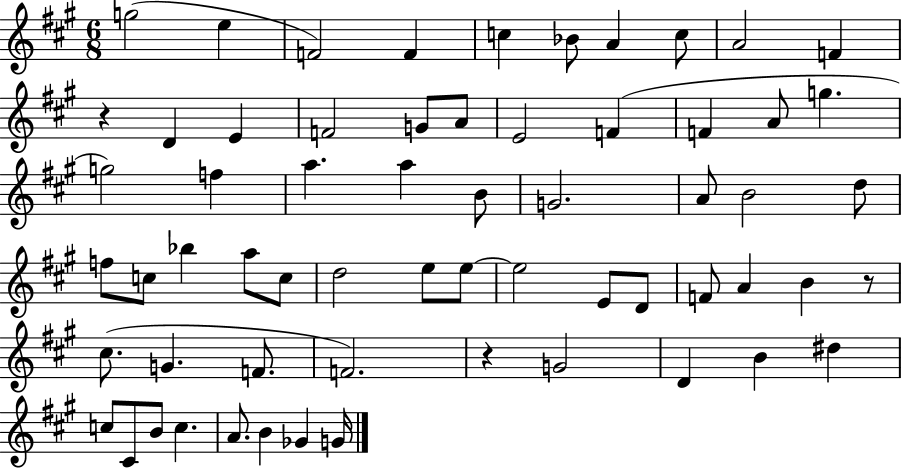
G5/h E5/q F4/h F4/q C5/q Bb4/e A4/q C5/e A4/h F4/q R/q D4/q E4/q F4/h G4/e A4/e E4/h F4/q F4/q A4/e G5/q. G5/h F5/q A5/q. A5/q B4/e G4/h. A4/e B4/h D5/e F5/e C5/e Bb5/q A5/e C5/e D5/h E5/e E5/e E5/h E4/e D4/e F4/e A4/q B4/q R/e C#5/e. G4/q. F4/e. F4/h. R/q G4/h D4/q B4/q D#5/q C5/e C#4/e B4/e C5/q. A4/e. B4/q Gb4/q G4/s